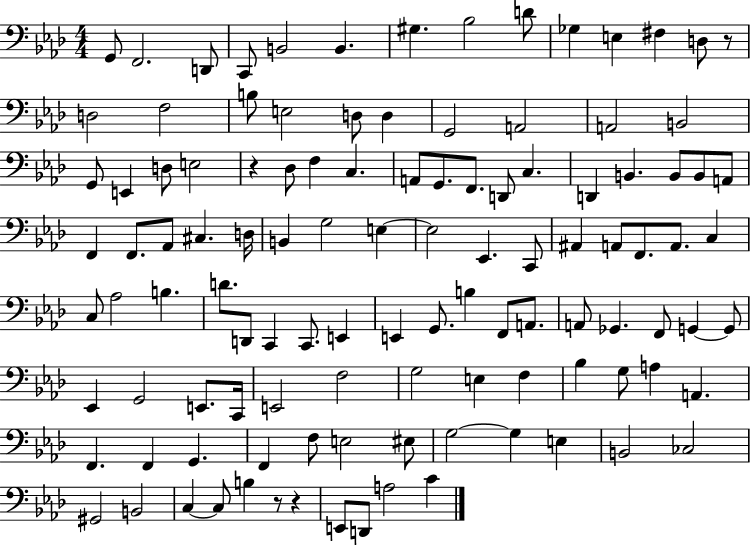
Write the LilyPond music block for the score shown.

{
  \clef bass
  \numericTimeSignature
  \time 4/4
  \key aes \major
  g,8 f,2. d,8 | c,8 b,2 b,4. | gis4. bes2 d'8 | ges4 e4 fis4 d8 r8 | \break d2 f2 | b8 e2 d8 d4 | g,2 a,2 | a,2 b,2 | \break g,8 e,4 d8 e2 | r4 des8 f4 c4. | a,8 g,8. f,8. d,8 c4. | d,4 b,4. b,8 b,8 a,8 | \break f,4 f,8. aes,8 cis4. d16 | b,4 g2 e4~ | e2 ees,4. c,8 | ais,4 a,8 f,8. a,8. c4 | \break c8 aes2 b4. | d'8. d,8 c,4 c,8. e,4 | e,4 g,8. b4 f,8 a,8. | a,8 ges,4. f,8 g,4~ g,8 | \break ees,4 g,2 e,8. c,16 | e,2 f2 | g2 e4 f4 | bes4 g8 a4 a,4. | \break f,4. f,4 g,4. | f,4 f8 e2 eis8 | g2~ g4 e4 | b,2 ces2 | \break gis,2 b,2 | c4~ c8 b4 r8 r4 | e,8 d,8 a2 c'4 | \bar "|."
}